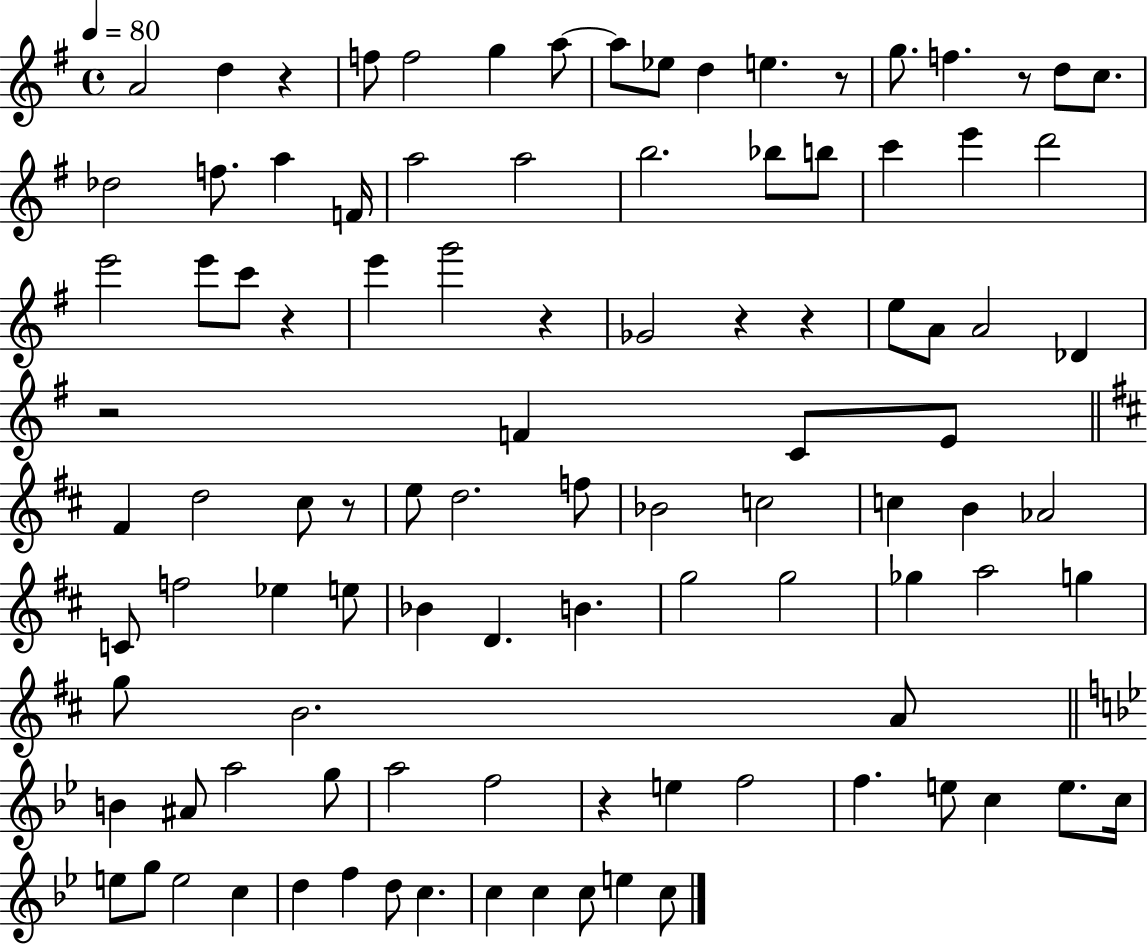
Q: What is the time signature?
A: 4/4